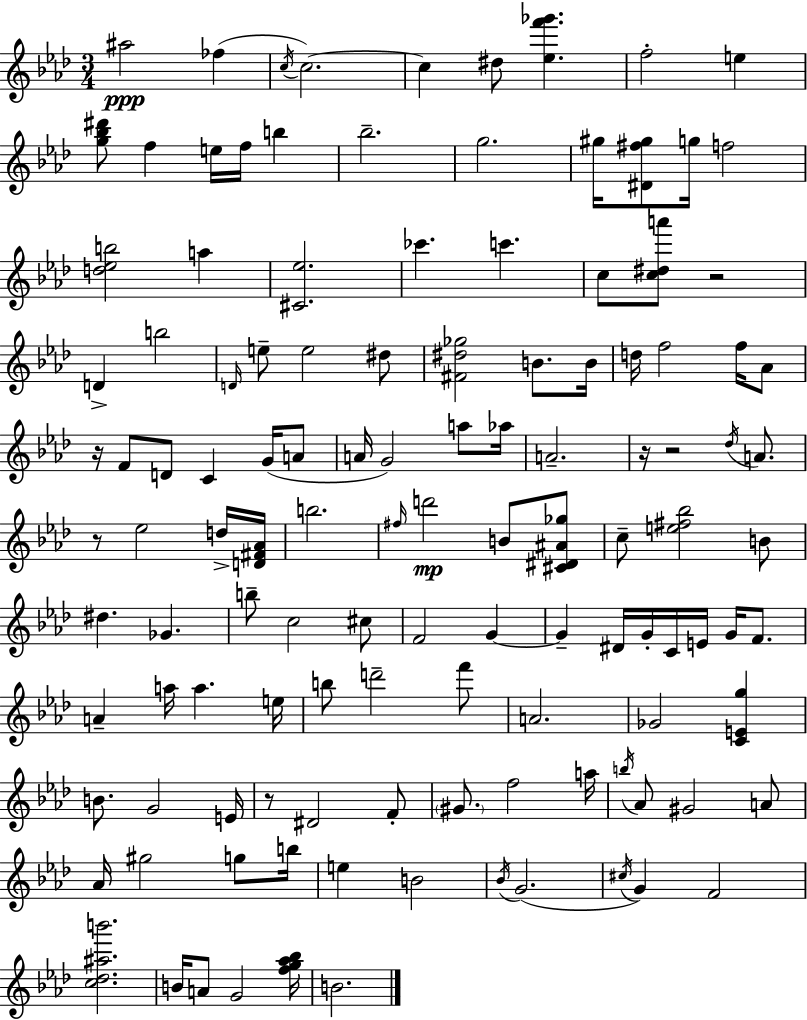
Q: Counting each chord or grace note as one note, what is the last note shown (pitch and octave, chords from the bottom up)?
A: B4